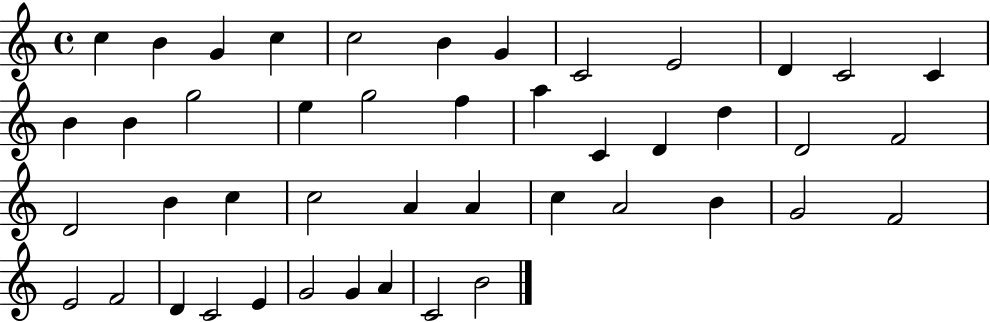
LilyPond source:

{
  \clef treble
  \time 4/4
  \defaultTimeSignature
  \key c \major
  c''4 b'4 g'4 c''4 | c''2 b'4 g'4 | c'2 e'2 | d'4 c'2 c'4 | \break b'4 b'4 g''2 | e''4 g''2 f''4 | a''4 c'4 d'4 d''4 | d'2 f'2 | \break d'2 b'4 c''4 | c''2 a'4 a'4 | c''4 a'2 b'4 | g'2 f'2 | \break e'2 f'2 | d'4 c'2 e'4 | g'2 g'4 a'4 | c'2 b'2 | \break \bar "|."
}